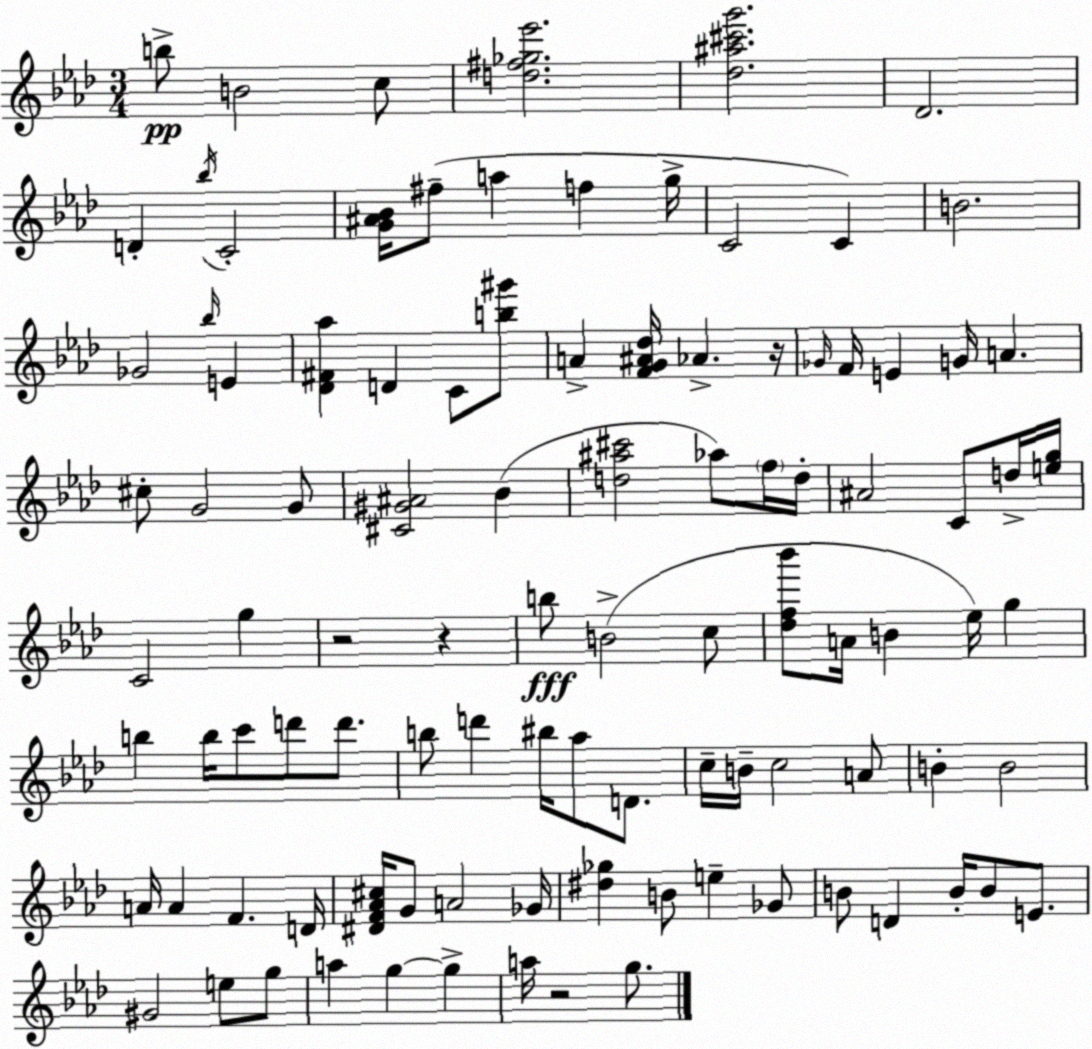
X:1
T:
M:3/4
L:1/8
K:Ab
!pp!!accent!=b =B4 c | [=d^f_ge']6 | [d^a^c'g']6 | D6 |
.=D2 {/b/2} .C4 | [G^AB]/2 (!tenuto!^f =a2 =f2 !accent!g/2 | C4 C2) | =B6 |
_G4 {b/2} =E2 | [D^Fa]2 =D2 C [=b^g'] | !accent!=A2 [FG^Ad]/2 !accent!_A3 z/2 | {_G/2} F/2 =E2 =G/2 =A3 |
.^c G4 G | [^C^G^A]4 (B2 | [=d^a^c']4 _a) f/2 .=d/2 | ^A4 C !accent!=d/2 [=eg]/2 |
C4 g2 | z4 z2 | !fff!=b (!accent!=B4 c | [dfb'] =A/2 =B2 e/2) g2 |
=b2 =b/2 c' =d' =d'3/2 | =b =d'2 ^b/2 a =D3/2 | !tenuto!c/2 !tenuto!=B/2 c4 =A | .=B2 =B4 |
=A/2 =A2 F3 =D/2 | [^DFA^c]/2 G =A4 _G/2 | [^d_g]2 =B !tenuto!=e2 _G | =B =D2 .=B/2 =B =E3/2 |
^G4 =e =g | =a2 g2- !accent!g2 | =a/2 z4 g3/2 |]